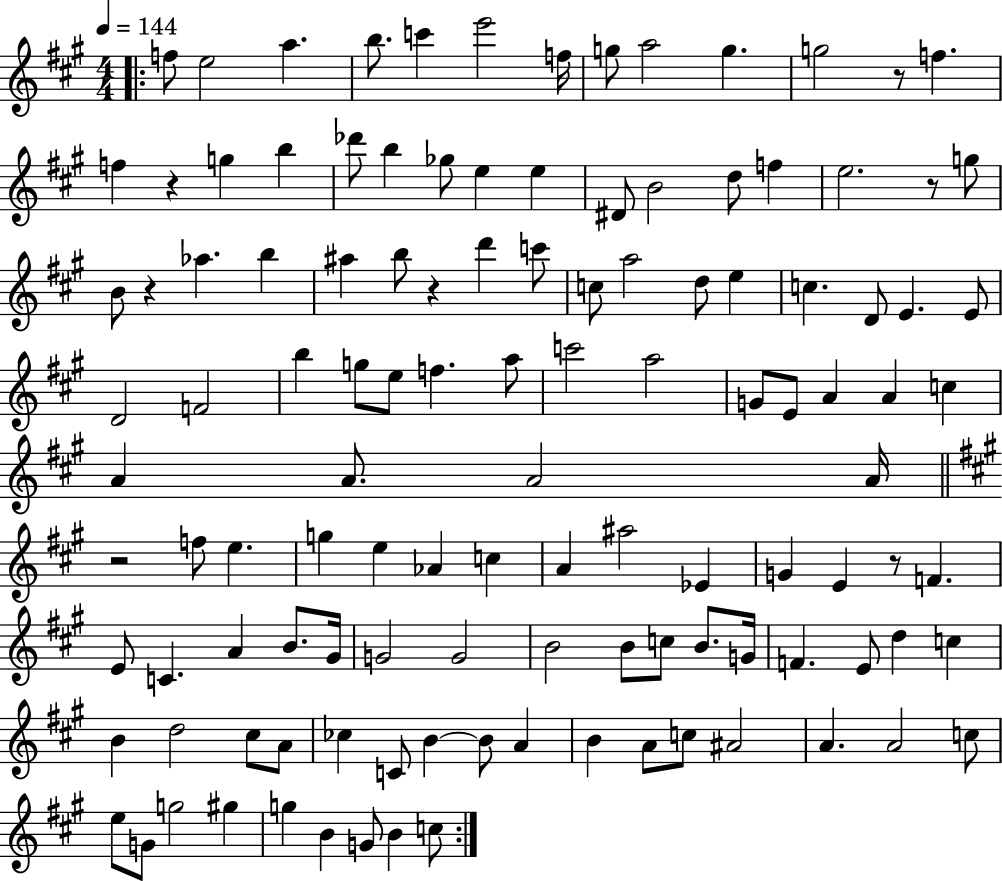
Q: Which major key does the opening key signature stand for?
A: A major